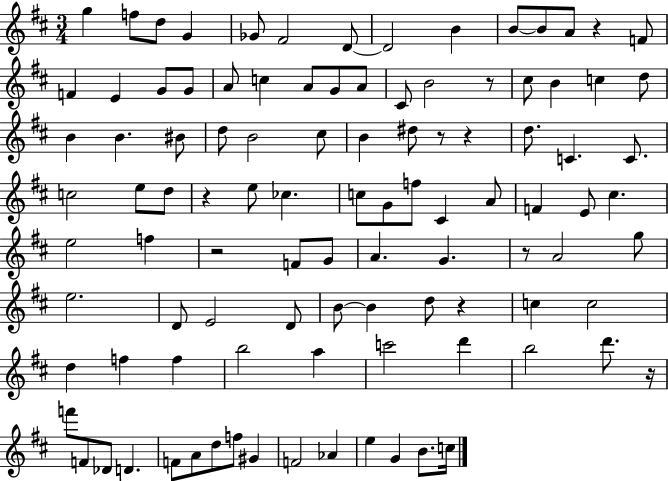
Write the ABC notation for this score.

X:1
T:
M:3/4
L:1/8
K:D
g2 =f d G2 | _G F4 D- | D4 B2 | B- B A z2 =F |
=F2 E2 G G | A =c2 A G A | C B4 z | c B2 =c2 d |
B2 B3 ^B | d B4 c | B2 ^d z z2 | d3/2 =C3 =C3/2 |
=c4 e d | z2 e _c3 | =c G =f ^C2 A | =F2 E c3 |
e4 =f2 | z4 =F G | A3 G3 | z A4 g |
e6 | D E4 D | B- B2 d z2 | =c2 =c4 |
d2 =f2 =f2 | b4 a2 | =c'4 d'2 | b4 d'3/2 z/2 |
=f' =F _D =D3 | =F A d =f ^G2 | =F4 _A2 | e2 G2 B3/2 =c/2 |]